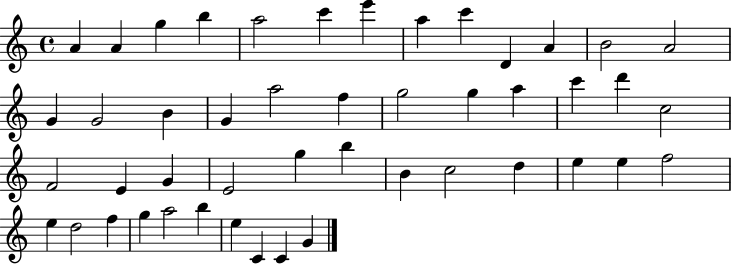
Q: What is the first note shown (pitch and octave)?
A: A4